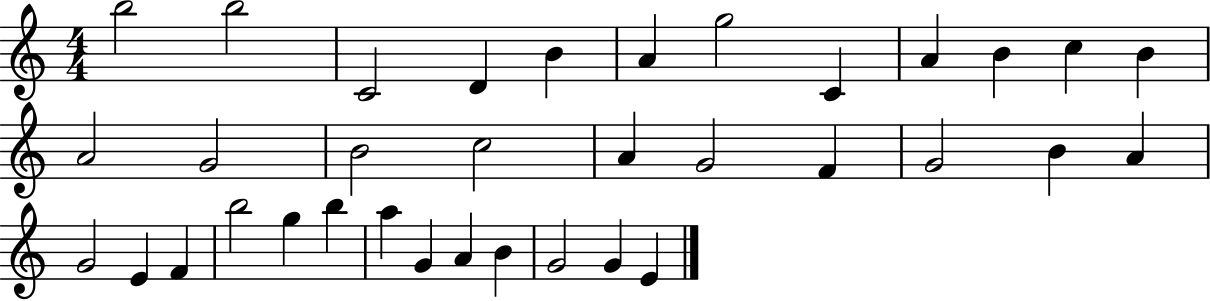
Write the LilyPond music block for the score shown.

{
  \clef treble
  \numericTimeSignature
  \time 4/4
  \key c \major
  b''2 b''2 | c'2 d'4 b'4 | a'4 g''2 c'4 | a'4 b'4 c''4 b'4 | \break a'2 g'2 | b'2 c''2 | a'4 g'2 f'4 | g'2 b'4 a'4 | \break g'2 e'4 f'4 | b''2 g''4 b''4 | a''4 g'4 a'4 b'4 | g'2 g'4 e'4 | \break \bar "|."
}